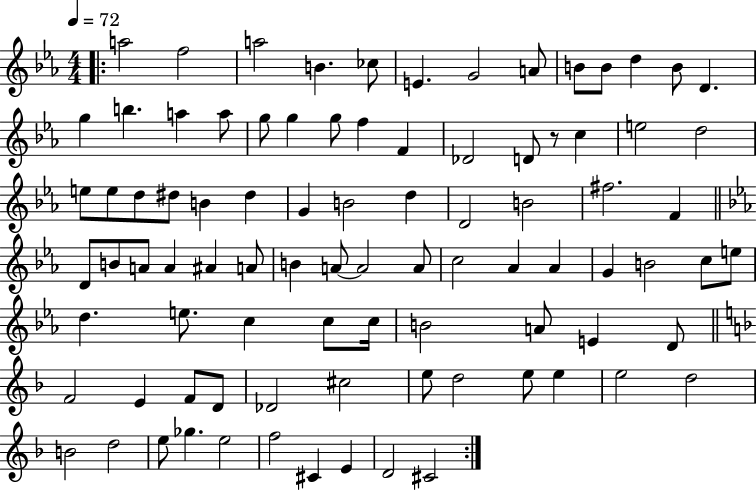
A5/h F5/h A5/h B4/q. Cb5/e E4/q. G4/h A4/e B4/e B4/e D5/q B4/e D4/q. G5/q B5/q. A5/q A5/e G5/e G5/q G5/e F5/q F4/q Db4/h D4/e R/e C5/q E5/h D5/h E5/e E5/e D5/e D#5/e B4/q D#5/q G4/q B4/h D5/q D4/h B4/h F#5/h. F4/q D4/e B4/e A4/e A4/q A#4/q A4/e B4/q A4/e A4/h A4/e C5/h Ab4/q Ab4/q G4/q B4/h C5/e E5/e D5/q. E5/e. C5/q C5/e C5/s B4/h A4/e E4/q D4/e F4/h E4/q F4/e D4/e Db4/h C#5/h E5/e D5/h E5/e E5/q E5/h D5/h B4/h D5/h E5/e Gb5/q. E5/h F5/h C#4/q E4/q D4/h C#4/h